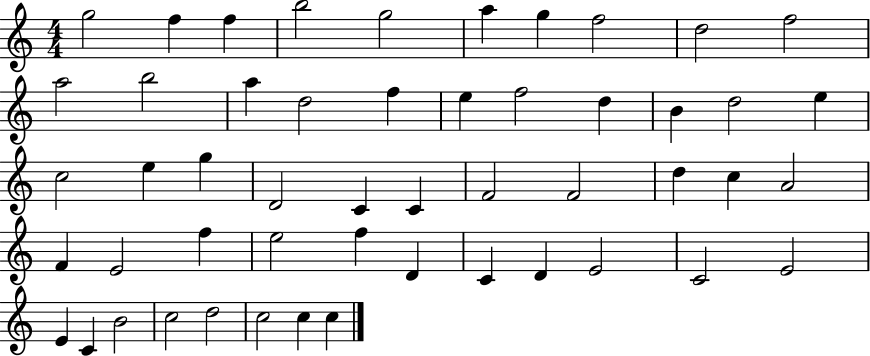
X:1
T:
M:4/4
L:1/8
K:C
g4 f2 f2 | b4 g4 | a2 g2 f4 | d4 f4 |
a4 b4 | a2 d4 f2 | e2 f4 d2 | B2 d4 e2 |
c4 e2 g2 | D4 C2 C2 | F4 F4 | d2 c2 A4 |
F2 E4 f2 | e4 f2 D2 | C2 D2 E4 | C4 E4 |
E2 C2 B4 | c4 d4 | c4 c2 c2 |]